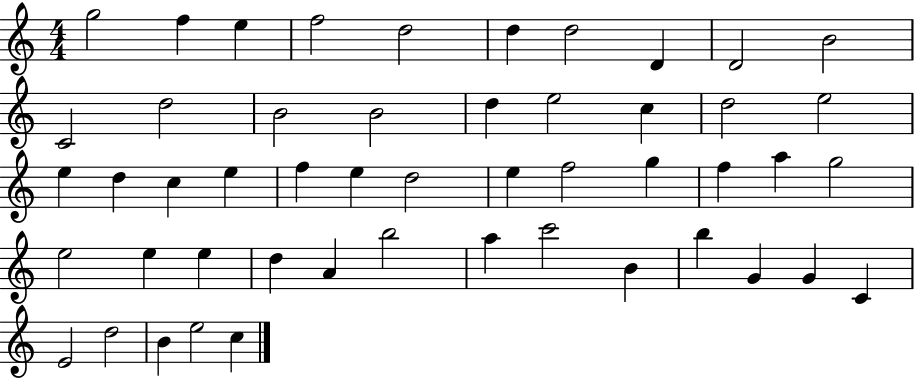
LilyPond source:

{
  \clef treble
  \numericTimeSignature
  \time 4/4
  \key c \major
  g''2 f''4 e''4 | f''2 d''2 | d''4 d''2 d'4 | d'2 b'2 | \break c'2 d''2 | b'2 b'2 | d''4 e''2 c''4 | d''2 e''2 | \break e''4 d''4 c''4 e''4 | f''4 e''4 d''2 | e''4 f''2 g''4 | f''4 a''4 g''2 | \break e''2 e''4 e''4 | d''4 a'4 b''2 | a''4 c'''2 b'4 | b''4 g'4 g'4 c'4 | \break e'2 d''2 | b'4 e''2 c''4 | \bar "|."
}